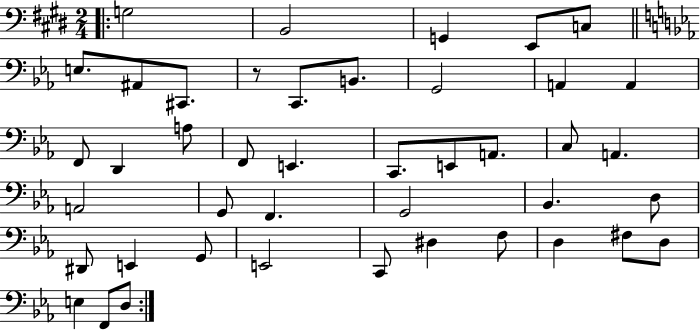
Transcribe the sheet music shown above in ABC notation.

X:1
T:
M:2/4
L:1/8
K:E clef=bass
|: =G,4 | B,,4 | =G,,2 E,, =C, ||
K:Cm clef=bass
=E,3/2 ^A,, ^C,,3/2 | z C,,3/2 =B,,3/2 | G,,4 | =A,,2 =A,,2 |
F,, D,,2 =A, | F,, =E,,3 | C,,3/2 =E,, =A,,3/2 | C, =A,,3 |
=A,,4 | G,, F,,3 | G,,4 | B,,3 D, |
^D,, =E,,2 G,, | =E,,4 | C,, ^D,2 F, | D,2 ^F, D, |
=E,2 F,, D, :|